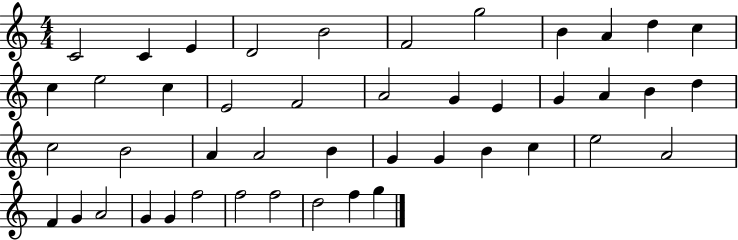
X:1
T:
M:4/4
L:1/8
K:C
C4 C2 E2 | D4 B4 | F4 g4 | B2 A2 d2 c2 |
c2 e4 c2 | E4 F4 | A4 G2 E2 | G2 A2 B2 d2 |
c4 B4 | A2 A4 B2 | G2 G2 B2 c2 | e4 A4 |
F2 G2 A4 | G2 G2 f4 | f4 f4 | d4 f2 g2 |]